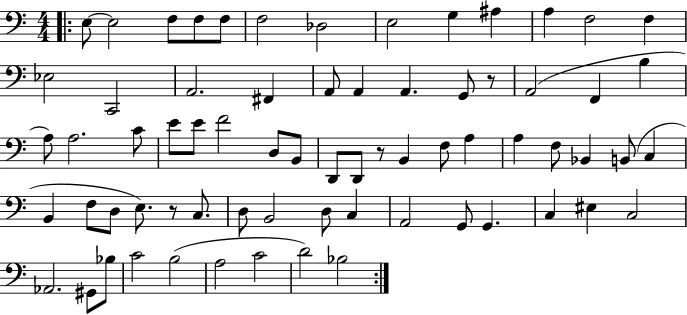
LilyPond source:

{
  \clef bass
  \numericTimeSignature
  \time 4/4
  \key c \major
  \repeat volta 2 { \bar ".|:" e8~ e2 f8 f8 f8 | f2 des2 | e2 g4 ais4 | a4 f2 f4 | \break ees2 c,2 | a,2. fis,4 | a,8 a,4 a,4. g,8 r8 | a,2( f,4 b4 | \break a8) a2. c'8 | e'8 e'8 f'2 d8 b,8 | d,8 d,8 r8 b,4 f8 a4 | a4 f8 bes,4 b,8( c4 | \break b,4 f8 d8 e8.) r8 c8. | d8 b,2 d8 c4 | a,2 g,8 g,4. | c4 eis4 c2 | \break aes,2. gis,8 bes8 | c'2 b2( | a2 c'2 | d'2) bes2 | \break }
}